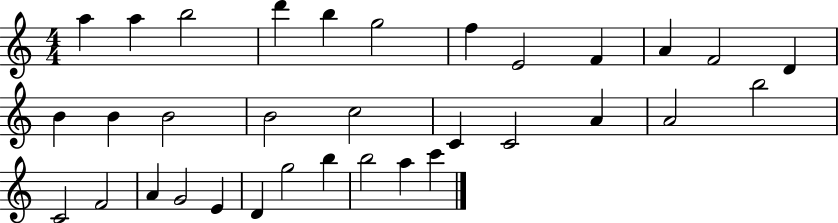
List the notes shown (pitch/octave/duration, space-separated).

A5/q A5/q B5/h D6/q B5/q G5/h F5/q E4/h F4/q A4/q F4/h D4/q B4/q B4/q B4/h B4/h C5/h C4/q C4/h A4/q A4/h B5/h C4/h F4/h A4/q G4/h E4/q D4/q G5/h B5/q B5/h A5/q C6/q